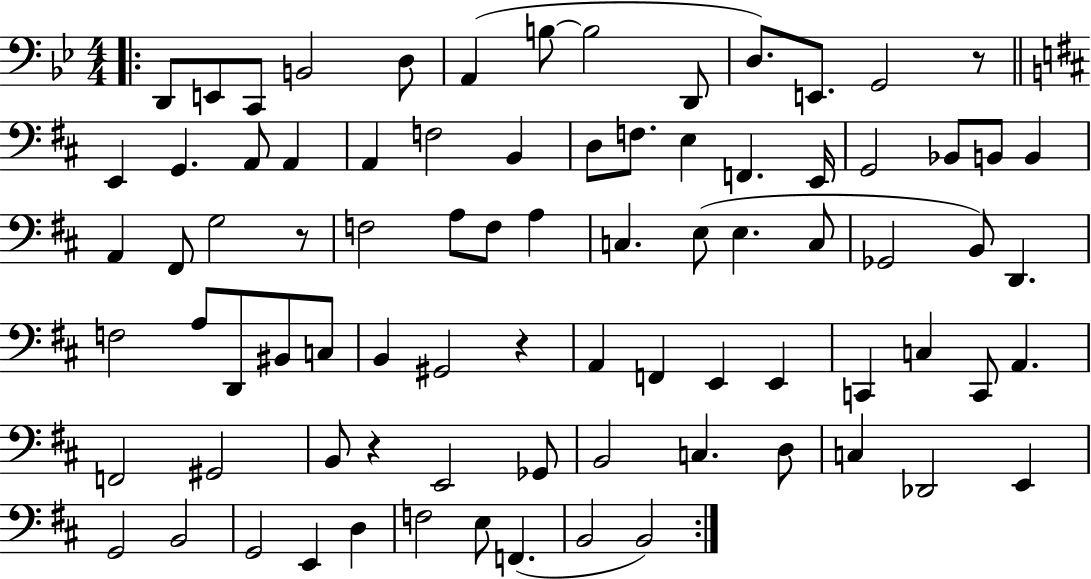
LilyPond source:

{
  \clef bass
  \numericTimeSignature
  \time 4/4
  \key bes \major
  \repeat volta 2 { \bar ".|:" d,8 e,8 c,8 b,2 d8 | a,4( b8~ b2 d,8 | d8.) e,8. g,2 r8 | \bar "||" \break \key d \major e,4 g,4. a,8 a,4 | a,4 f2 b,4 | d8 f8. e4 f,4. e,16 | g,2 bes,8 b,8 b,4 | \break a,4 fis,8 g2 r8 | f2 a8 f8 a4 | c4. e8( e4. c8 | ges,2 b,8) d,4. | \break f2 a8 d,8 bis,8 c8 | b,4 gis,2 r4 | a,4 f,4 e,4 e,4 | c,4 c4 c,8 a,4. | \break f,2 gis,2 | b,8 r4 e,2 ges,8 | b,2 c4. d8 | c4 des,2 e,4 | \break g,2 b,2 | g,2 e,4 d4 | f2 e8 f,4.( | b,2 b,2) | \break }
}